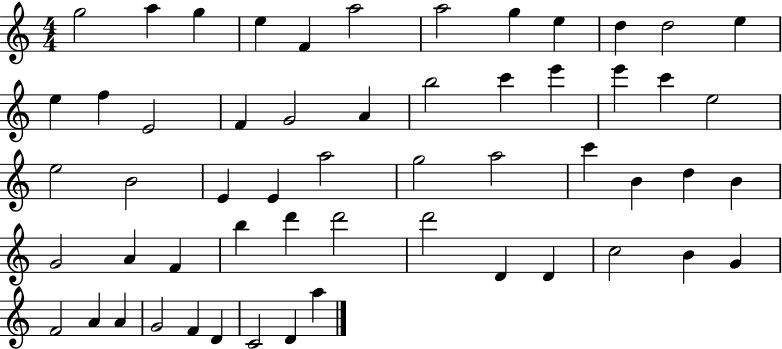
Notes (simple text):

G5/h A5/q G5/q E5/q F4/q A5/h A5/h G5/q E5/q D5/q D5/h E5/q E5/q F5/q E4/h F4/q G4/h A4/q B5/h C6/q E6/q E6/q C6/q E5/h E5/h B4/h E4/q E4/q A5/h G5/h A5/h C6/q B4/q D5/q B4/q G4/h A4/q F4/q B5/q D6/q D6/h D6/h D4/q D4/q C5/h B4/q G4/q F4/h A4/q A4/q G4/h F4/q D4/q C4/h D4/q A5/q